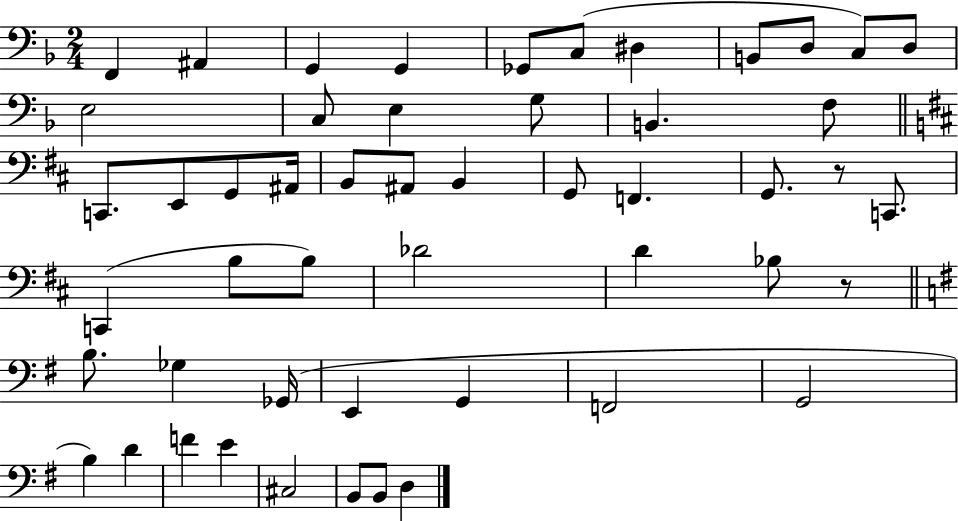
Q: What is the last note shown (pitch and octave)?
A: D3